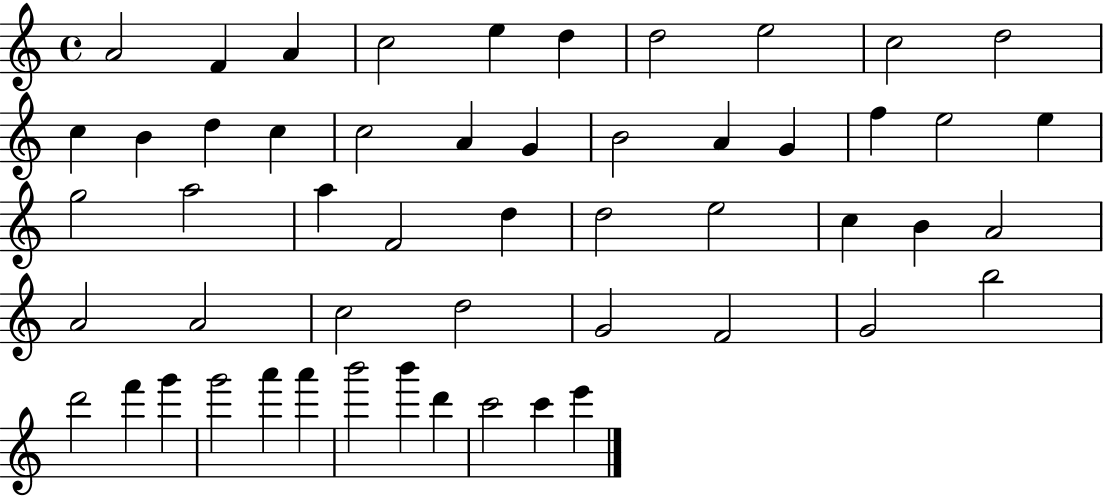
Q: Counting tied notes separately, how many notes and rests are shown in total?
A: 53